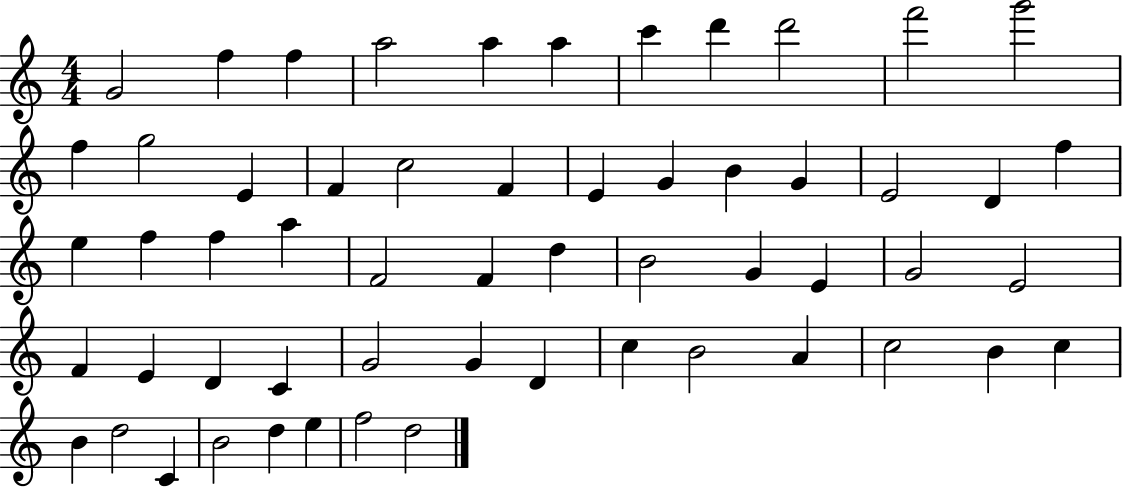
{
  \clef treble
  \numericTimeSignature
  \time 4/4
  \key c \major
  g'2 f''4 f''4 | a''2 a''4 a''4 | c'''4 d'''4 d'''2 | f'''2 g'''2 | \break f''4 g''2 e'4 | f'4 c''2 f'4 | e'4 g'4 b'4 g'4 | e'2 d'4 f''4 | \break e''4 f''4 f''4 a''4 | f'2 f'4 d''4 | b'2 g'4 e'4 | g'2 e'2 | \break f'4 e'4 d'4 c'4 | g'2 g'4 d'4 | c''4 b'2 a'4 | c''2 b'4 c''4 | \break b'4 d''2 c'4 | b'2 d''4 e''4 | f''2 d''2 | \bar "|."
}